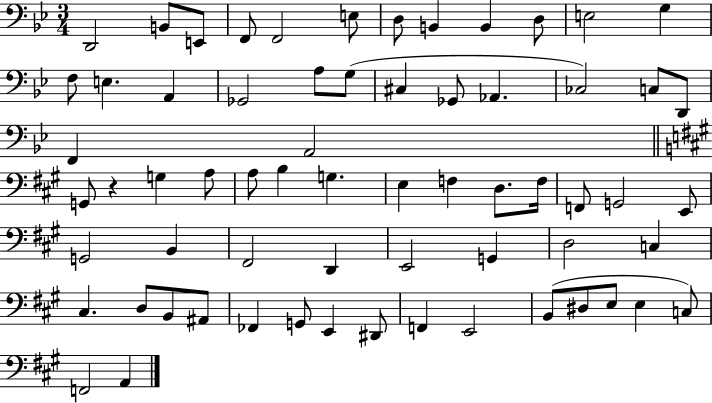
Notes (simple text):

D2/h B2/e E2/e F2/e F2/h E3/e D3/e B2/q B2/q D3/e E3/h G3/q F3/e E3/q. A2/q Gb2/h A3/e G3/e C#3/q Gb2/e Ab2/q. Cb3/h C3/e D2/e F2/q A2/h G2/e R/q G3/q A3/e A3/e B3/q G3/q. E3/q F3/q D3/e. F3/s F2/e G2/h E2/e G2/h B2/q F#2/h D2/q E2/h G2/q D3/h C3/q C#3/q. D3/e B2/e A#2/e Fb2/q G2/e E2/q D#2/e F2/q E2/h B2/e D#3/e E3/e E3/q C3/e F2/h A2/q